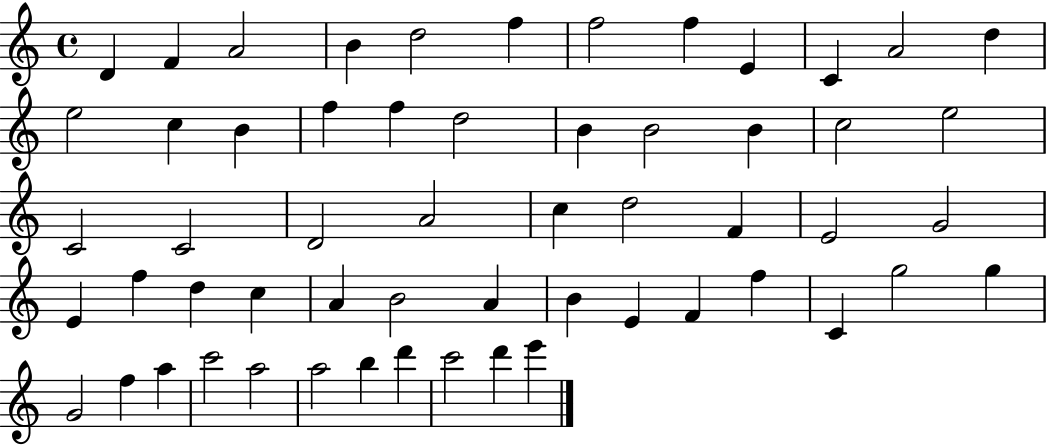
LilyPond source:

{
  \clef treble
  \time 4/4
  \defaultTimeSignature
  \key c \major
  d'4 f'4 a'2 | b'4 d''2 f''4 | f''2 f''4 e'4 | c'4 a'2 d''4 | \break e''2 c''4 b'4 | f''4 f''4 d''2 | b'4 b'2 b'4 | c''2 e''2 | \break c'2 c'2 | d'2 a'2 | c''4 d''2 f'4 | e'2 g'2 | \break e'4 f''4 d''4 c''4 | a'4 b'2 a'4 | b'4 e'4 f'4 f''4 | c'4 g''2 g''4 | \break g'2 f''4 a''4 | c'''2 a''2 | a''2 b''4 d'''4 | c'''2 d'''4 e'''4 | \break \bar "|."
}